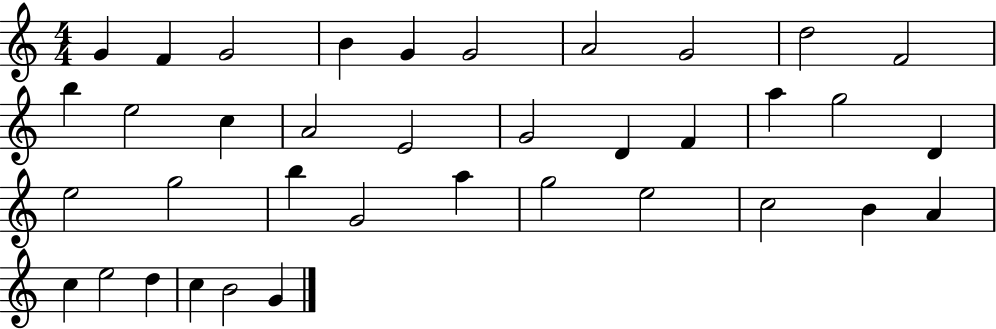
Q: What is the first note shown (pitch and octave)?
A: G4